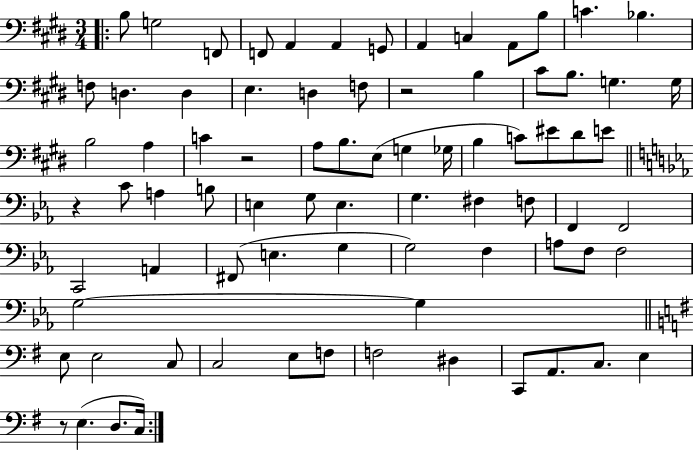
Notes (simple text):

B3/e G3/h F2/e F2/e A2/q A2/q G2/e A2/q C3/q A2/e B3/e C4/q. Bb3/q. F3/e D3/q. D3/q E3/q. D3/q F3/e R/h B3/q C#4/e B3/e. G3/q. G3/s B3/h A3/q C4/q R/h A3/e B3/e. E3/e G3/q Gb3/s B3/q C4/e E#4/e D#4/e E4/e R/q C4/e A3/q B3/e E3/q G3/e E3/q. G3/q. F#3/q F3/e F2/q F2/h C2/h A2/q F#2/e E3/q. G3/q G3/h F3/q A3/e F3/e F3/h G3/h G3/q E3/e E3/h C3/e C3/h E3/e F3/e F3/h D#3/q C2/e A2/e. C3/e. E3/q R/e E3/q. D3/e. C3/s